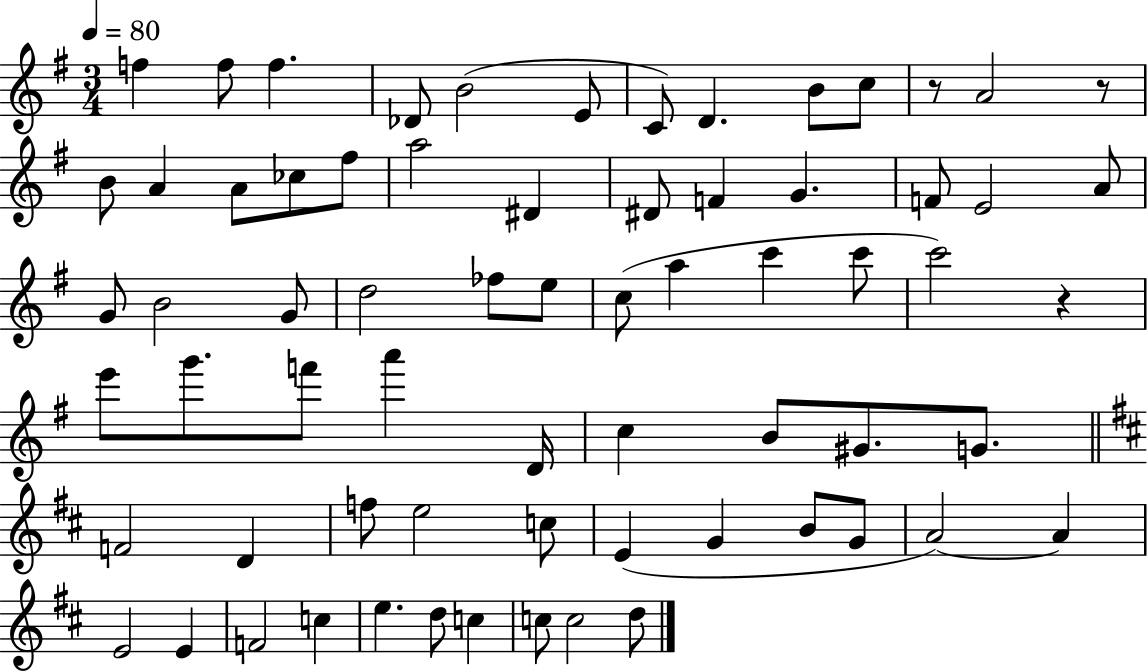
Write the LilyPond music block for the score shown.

{
  \clef treble
  \numericTimeSignature
  \time 3/4
  \key g \major
  \tempo 4 = 80
  f''4 f''8 f''4. | des'8 b'2( e'8 | c'8) d'4. b'8 c''8 | r8 a'2 r8 | \break b'8 a'4 a'8 ces''8 fis''8 | a''2 dis'4 | dis'8 f'4 g'4. | f'8 e'2 a'8 | \break g'8 b'2 g'8 | d''2 fes''8 e''8 | c''8( a''4 c'''4 c'''8 | c'''2) r4 | \break e'''8 g'''8. f'''8 a'''4 d'16 | c''4 b'8 gis'8. g'8. | \bar "||" \break \key d \major f'2 d'4 | f''8 e''2 c''8 | e'4( g'4 b'8 g'8 | a'2~) a'4 | \break e'2 e'4 | f'2 c''4 | e''4. d''8 c''4 | c''8 c''2 d''8 | \break \bar "|."
}